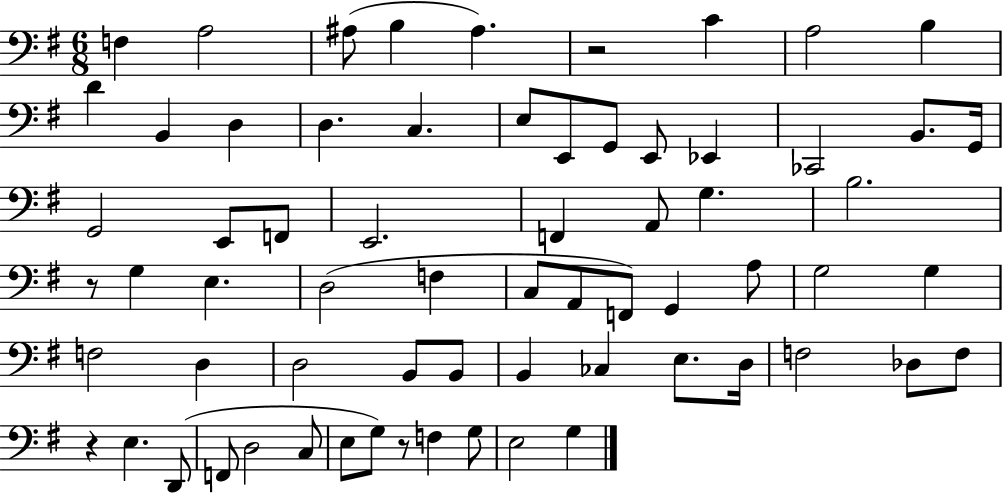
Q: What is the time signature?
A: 6/8